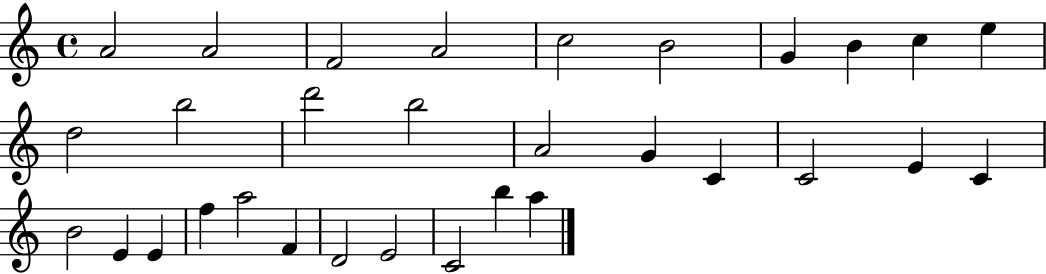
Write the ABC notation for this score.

X:1
T:
M:C
L:1/8
K:C
A4 A4 | F4 A4 | c4 B4 | G2 B2 c2 e2 |
d4 b4 | d'4 b4 | A4 G2 C2 | C4 E2 C2 |
B4 E2 E2 | f2 a4 F2 | D4 E4 | C4 b2 a2 |]